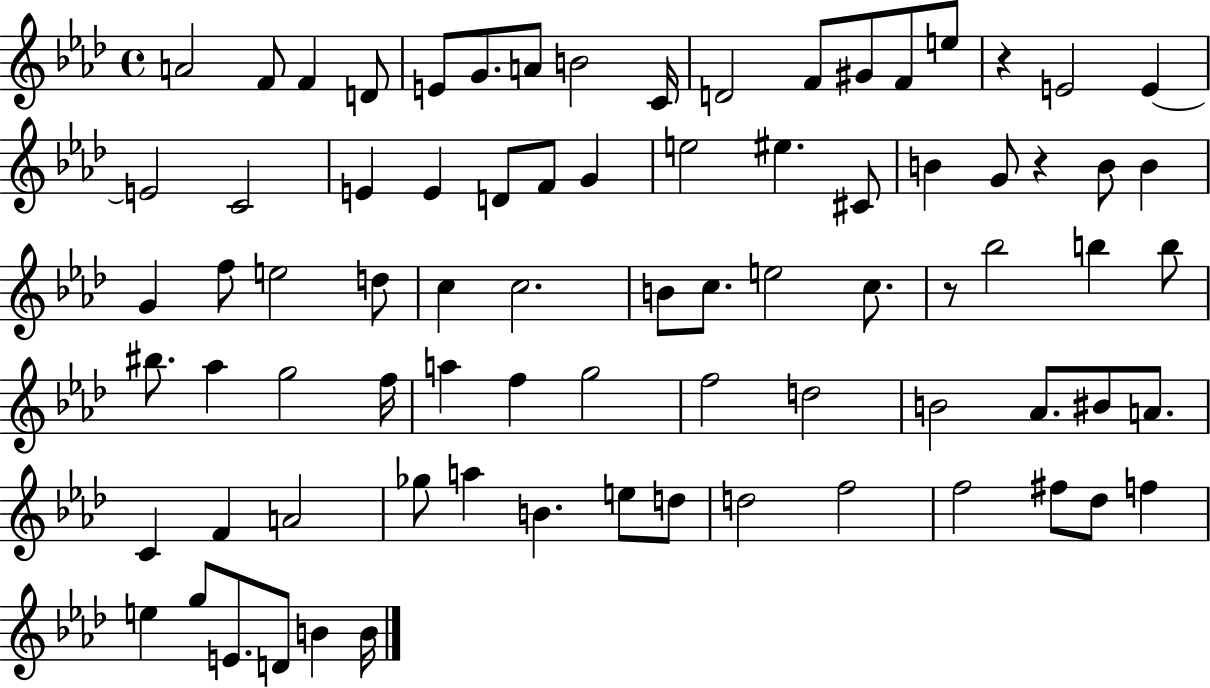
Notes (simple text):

A4/h F4/e F4/q D4/e E4/e G4/e. A4/e B4/h C4/s D4/h F4/e G#4/e F4/e E5/e R/q E4/h E4/q E4/h C4/h E4/q E4/q D4/e F4/e G4/q E5/h E#5/q. C#4/e B4/q G4/e R/q B4/e B4/q G4/q F5/e E5/h D5/e C5/q C5/h. B4/e C5/e. E5/h C5/e. R/e Bb5/h B5/q B5/e B#5/e. Ab5/q G5/h F5/s A5/q F5/q G5/h F5/h D5/h B4/h Ab4/e. B#4/e A4/e. C4/q F4/q A4/h Gb5/e A5/q B4/q. E5/e D5/e D5/h F5/h F5/h F#5/e Db5/e F5/q E5/q G5/e E4/e. D4/e B4/q B4/s